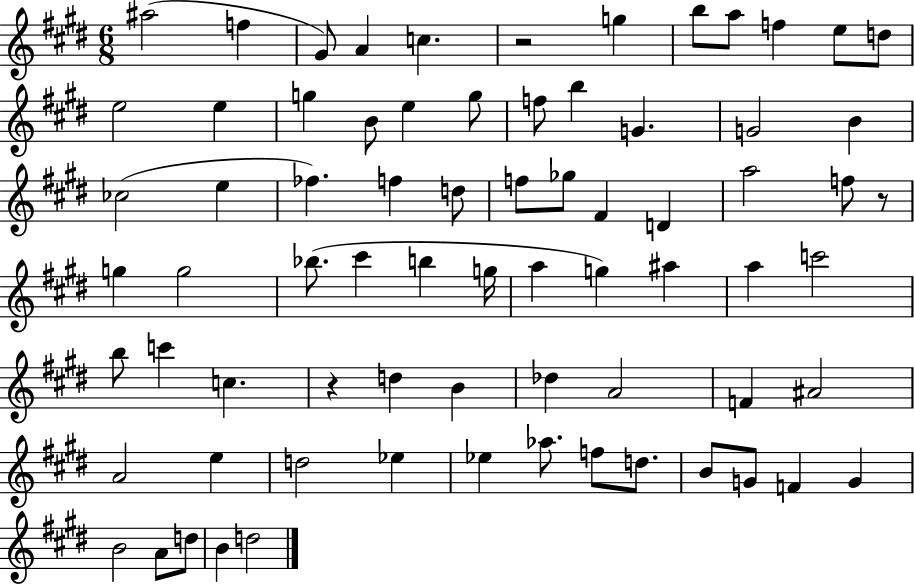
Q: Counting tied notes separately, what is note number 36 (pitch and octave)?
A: Bb5